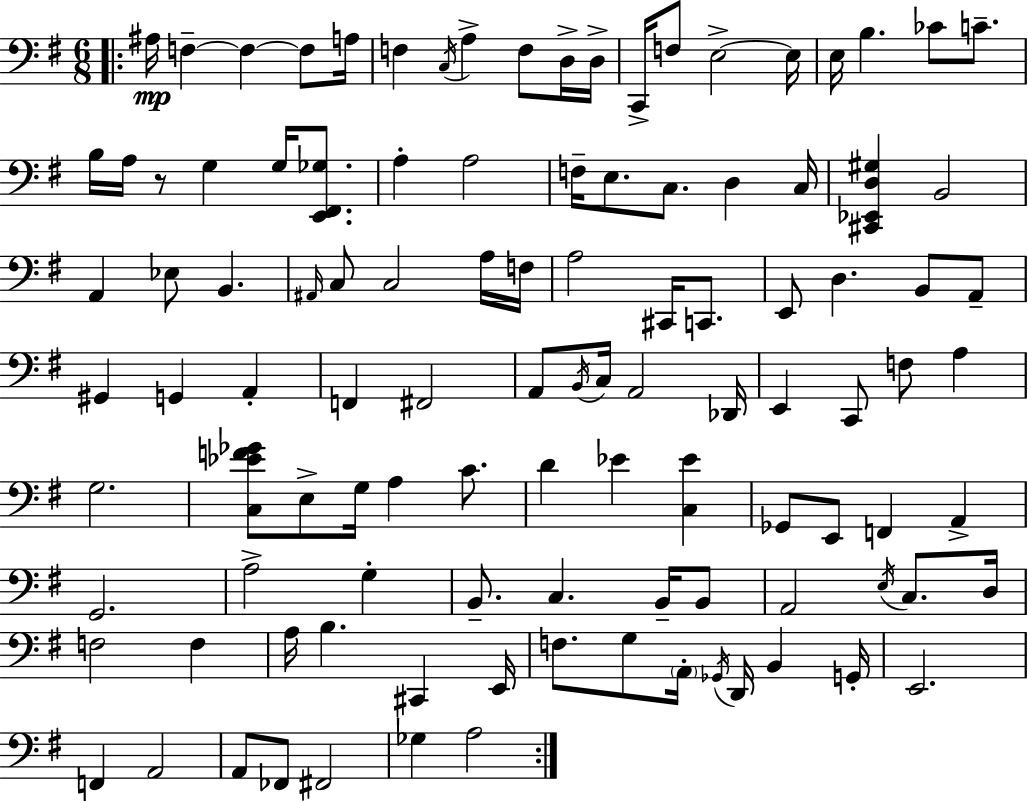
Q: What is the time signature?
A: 6/8